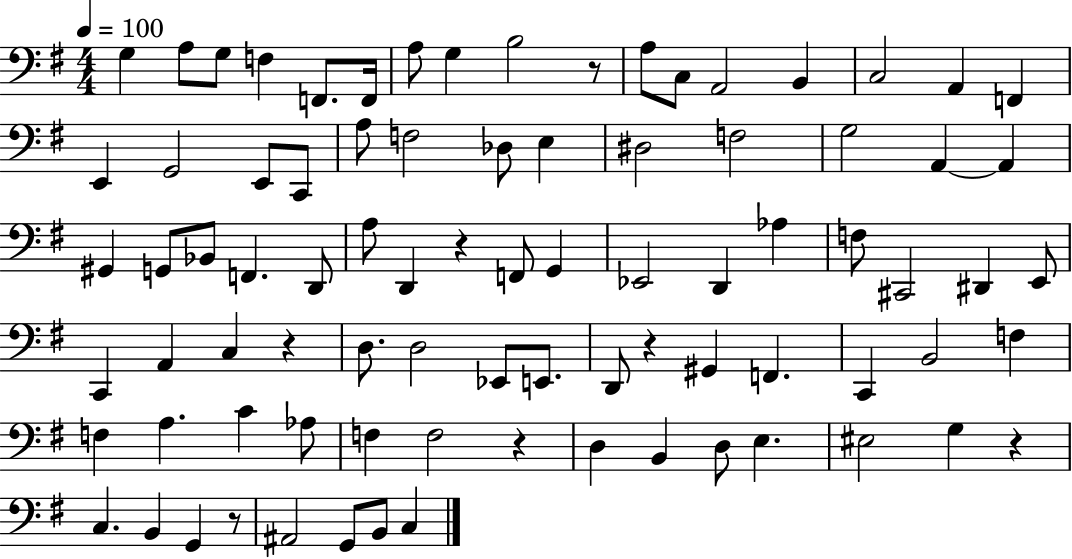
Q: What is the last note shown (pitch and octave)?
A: C3